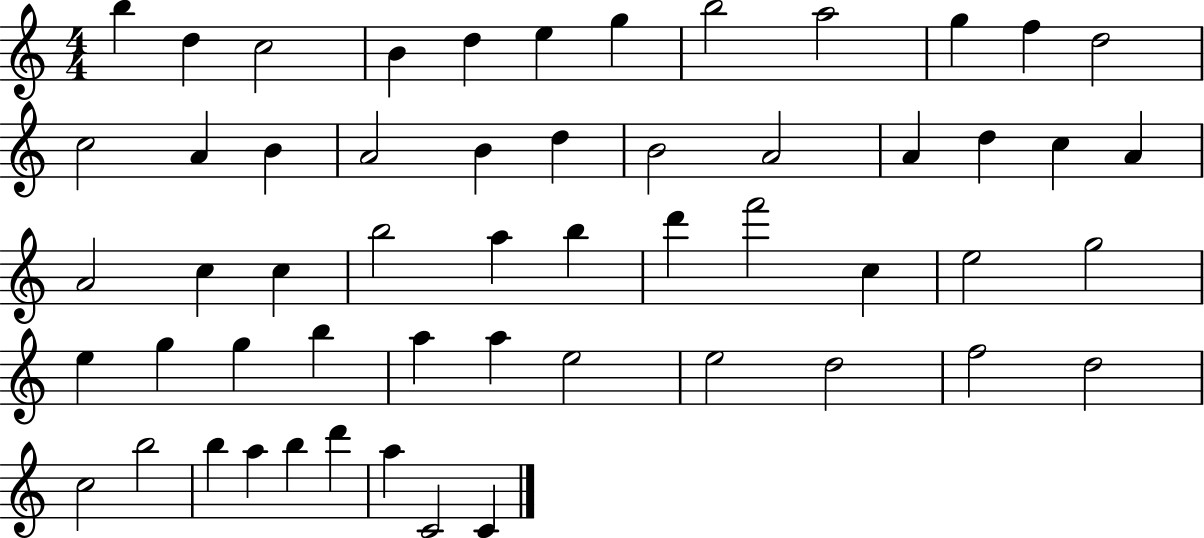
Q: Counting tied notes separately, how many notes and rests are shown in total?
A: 55